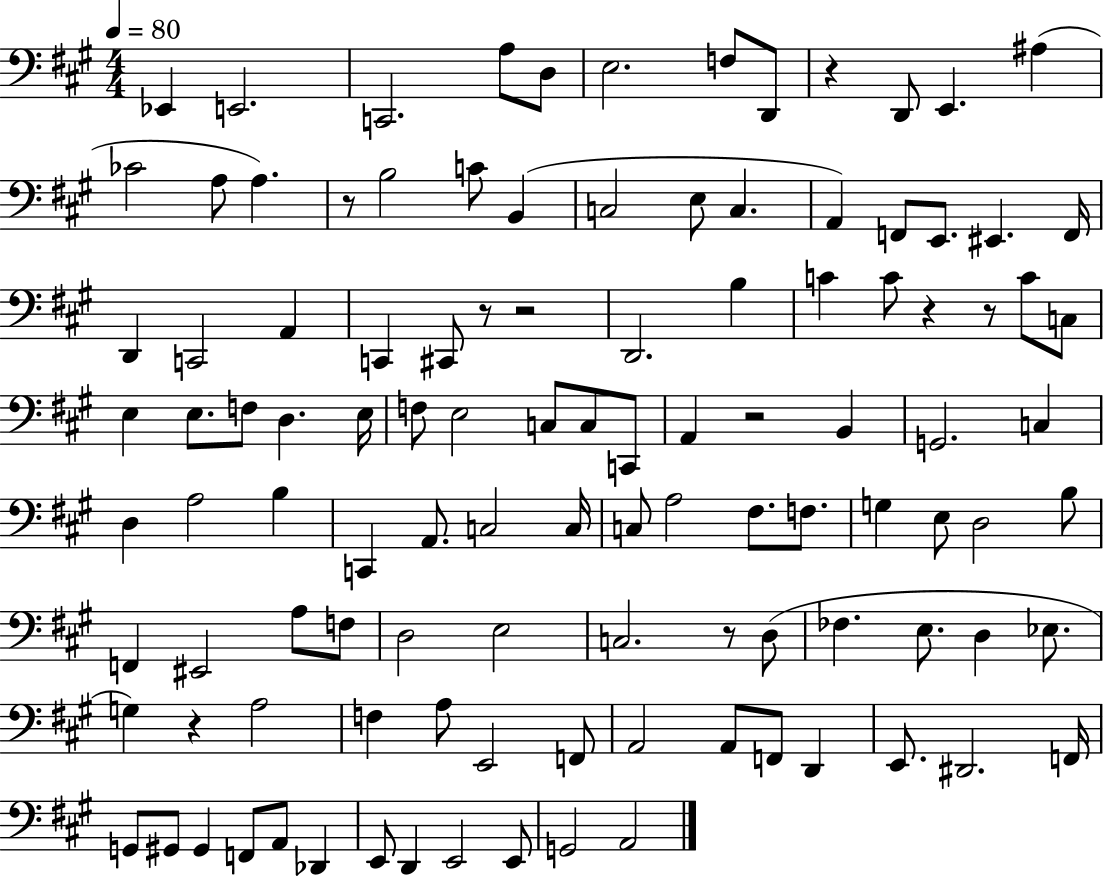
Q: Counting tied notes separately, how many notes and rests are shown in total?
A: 111